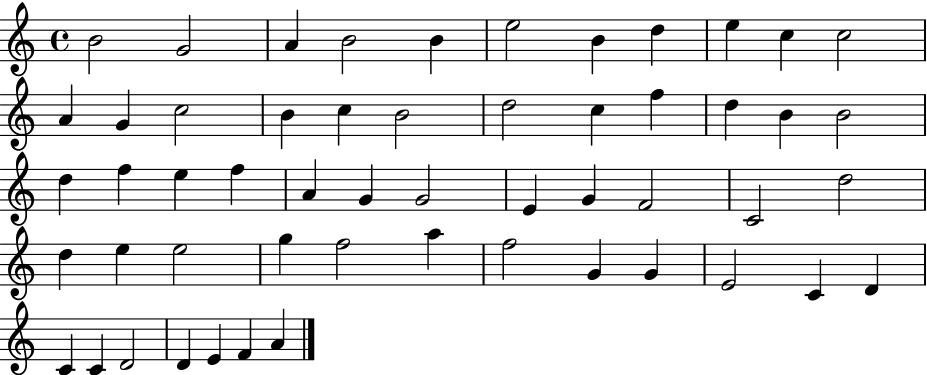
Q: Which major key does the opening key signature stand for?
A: C major